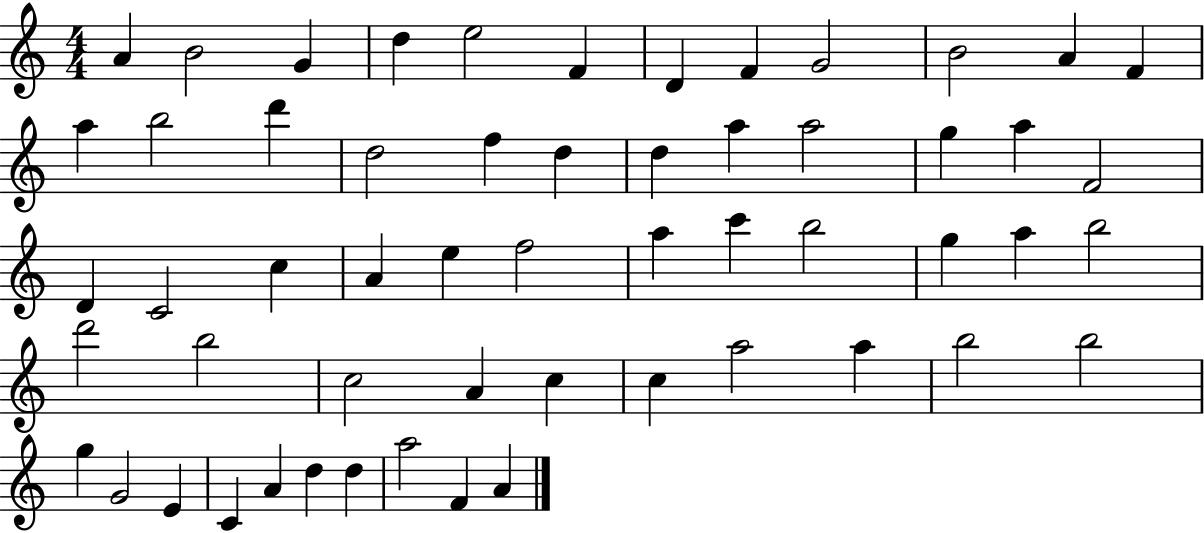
X:1
T:
M:4/4
L:1/8
K:C
A2 B4 G2 | d2 e4 F2 | D2 F2 G4 | B4 A2 F2 |
a2 b4 d'2 | d4 f2 d2 | d2 a2 a4 | g2 a2 F4 |
D2 C4 c2 | A2 e2 f4 | a2 c'2 b4 | g2 a2 b4 |
d'4 b4 | c4 A2 c2 | c2 a4 a2 | b4 b4 |
g2 G4 E2 | C2 A2 d2 d2 | a4 F2 A2 |]